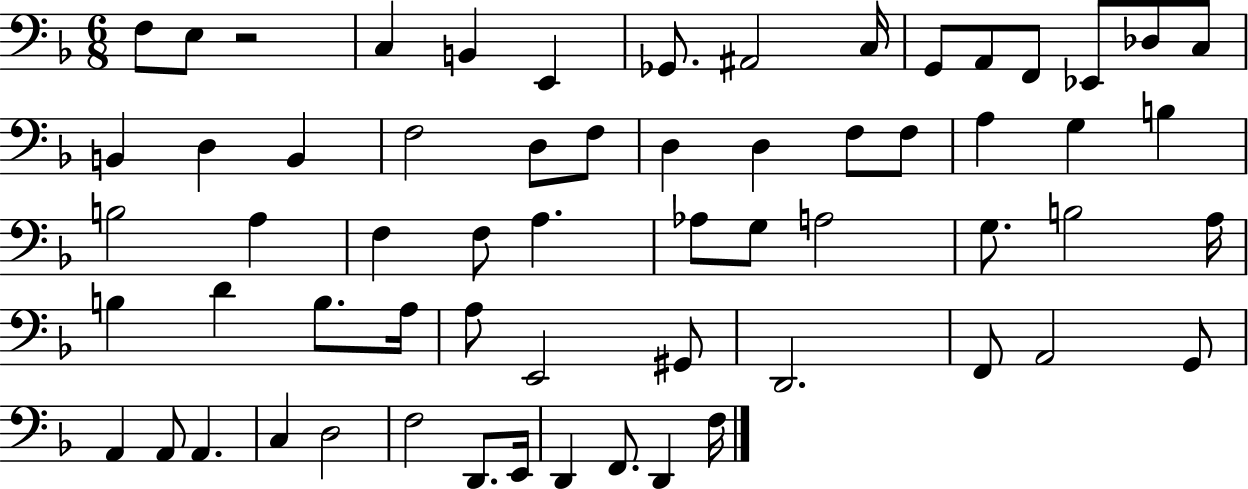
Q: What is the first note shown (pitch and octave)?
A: F3